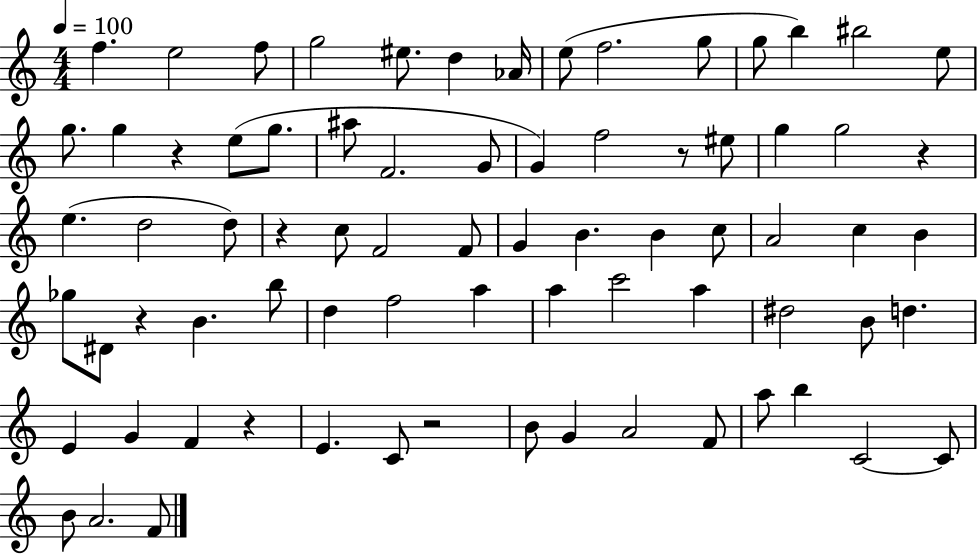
{
  \clef treble
  \numericTimeSignature
  \time 4/4
  \key c \major
  \tempo 4 = 100
  f''4. e''2 f''8 | g''2 eis''8. d''4 aes'16 | e''8( f''2. g''8 | g''8 b''4) bis''2 e''8 | \break g''8. g''4 r4 e''8( g''8. | ais''8 f'2. g'8 | g'4) f''2 r8 eis''8 | g''4 g''2 r4 | \break e''4.( d''2 d''8) | r4 c''8 f'2 f'8 | g'4 b'4. b'4 c''8 | a'2 c''4 b'4 | \break ges''8 dis'8 r4 b'4. b''8 | d''4 f''2 a''4 | a''4 c'''2 a''4 | dis''2 b'8 d''4. | \break e'4 g'4 f'4 r4 | e'4. c'8 r2 | b'8 g'4 a'2 f'8 | a''8 b''4 c'2~ c'8 | \break b'8 a'2. f'8 | \bar "|."
}